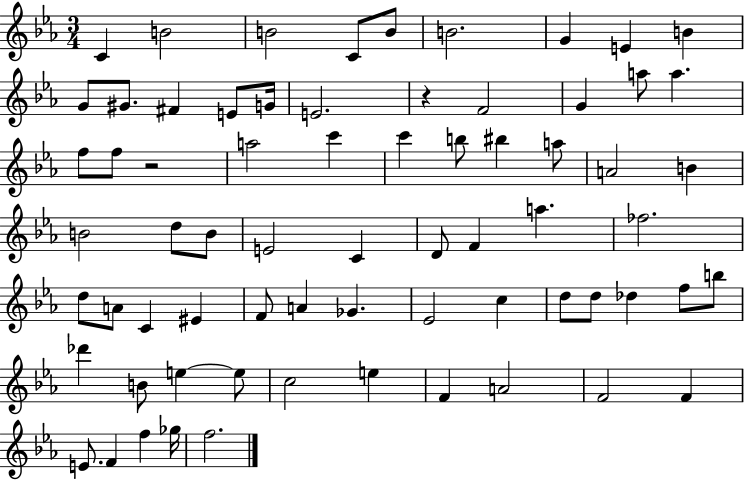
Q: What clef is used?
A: treble